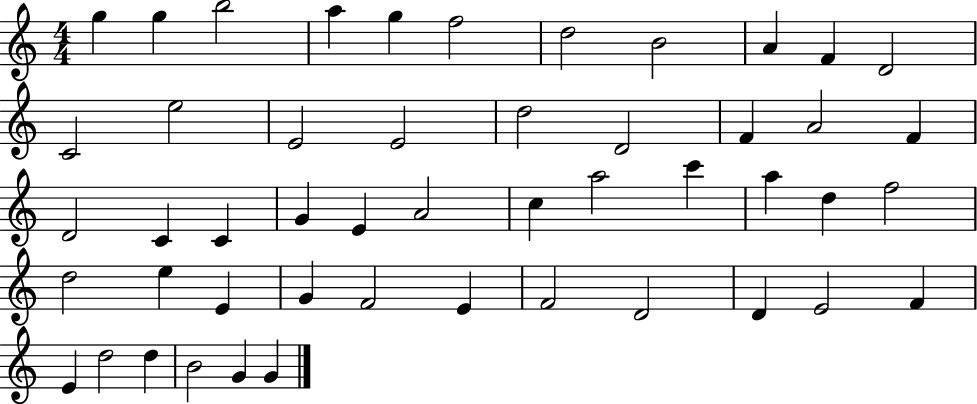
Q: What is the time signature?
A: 4/4